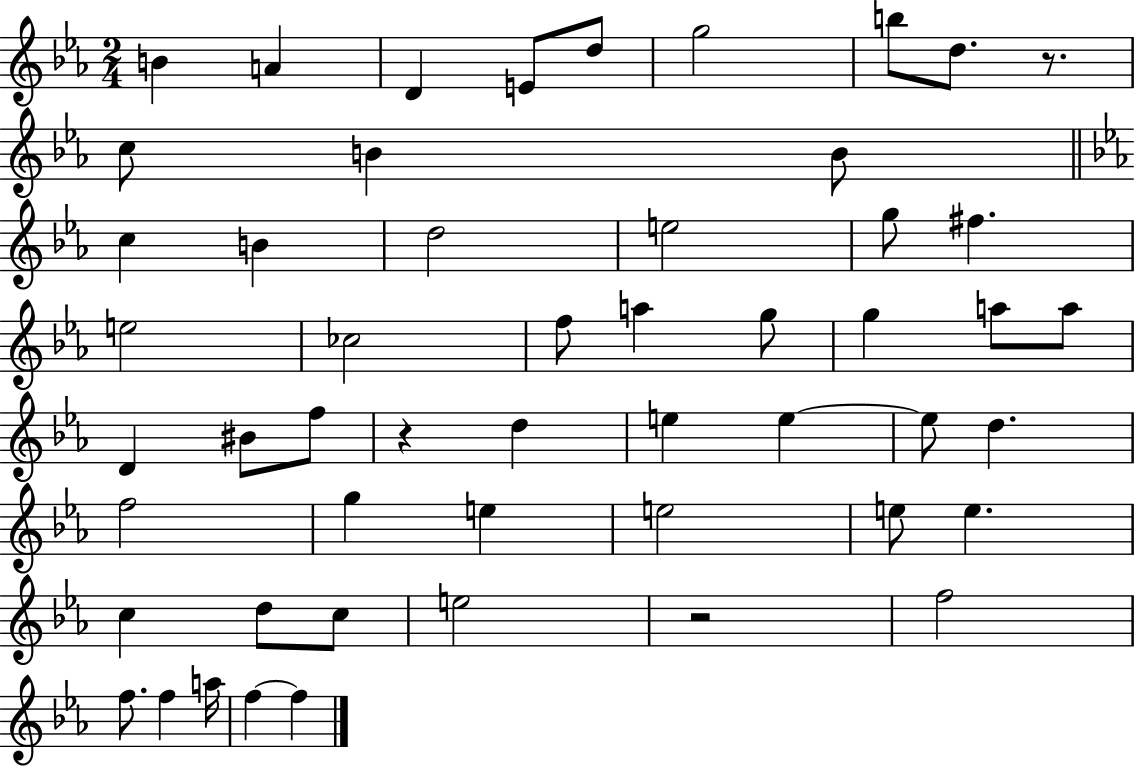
B4/q A4/q D4/q E4/e D5/e G5/h B5/e D5/e. R/e. C5/e B4/q B4/e C5/q B4/q D5/h E5/h G5/e F#5/q. E5/h Cb5/h F5/e A5/q G5/e G5/q A5/e A5/e D4/q B#4/e F5/e R/q D5/q E5/q E5/q E5/e D5/q. F5/h G5/q E5/q E5/h E5/e E5/q. C5/q D5/e C5/e E5/h R/h F5/h F5/e. F5/q A5/s F5/q F5/q